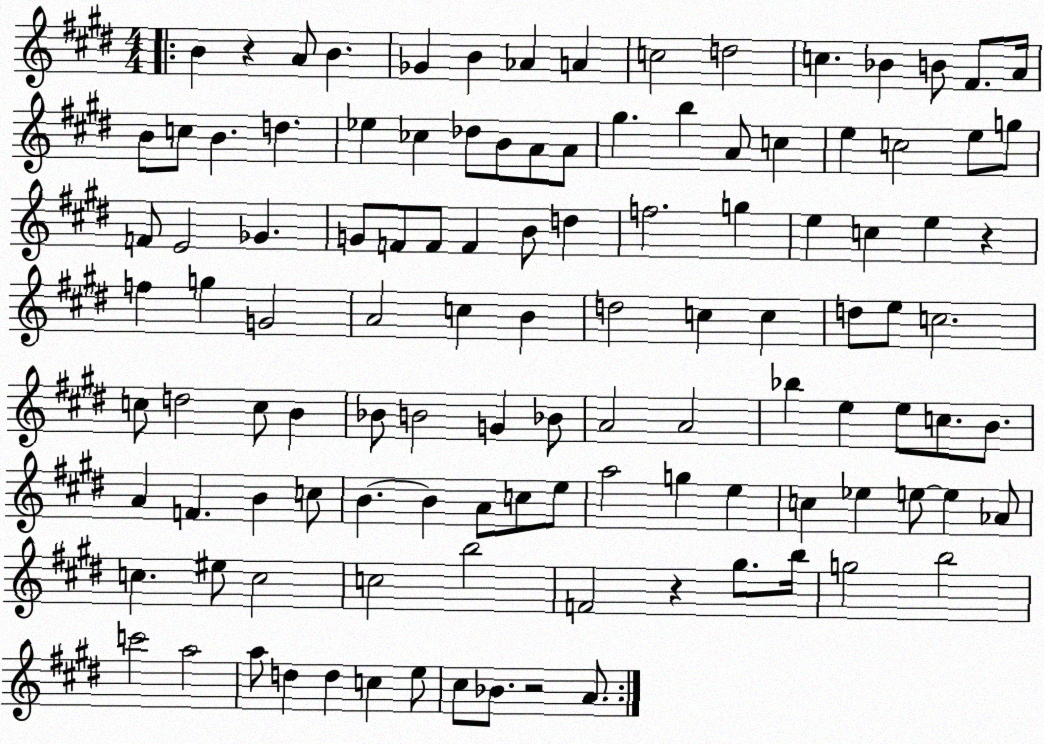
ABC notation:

X:1
T:
M:4/4
L:1/8
K:E
|: B2 z2 A B3 | _G2 B2 _A2 =A2 | =c4 =d4 | =c3 _B2 =B F3/2 A/2 |
B =c B3 =d3 | _e2 _c2 _d B A A | g3 b2 A =c2 | e2 =c4 e =g |
=F E4 _G3 | =G =F =F =F2 B =d2 | =f6 =g2 | e2 =c2 e2 z2 |
=f2 =g2 =G4 | A4 =c2 B2 | =d4 =c2 =c2 | =d e =c6 |
=c =d4 =c B2 | _B =B4 =G2 _B | A4 A4 | _b2 e2 e =c3/2 =B3/2 |
A2 =F3 B2 =c | B3- B2 A =c e | a4 =g2 e2 | =c2 _e2 =e- =e2 _A |
=c3 ^e =c4 | =c4 b4 | =F4 z2 g3/2 b/2 | =g4 b4 |
=c'4 a4 | a =d2 =d2 =c2 e | c _B3/2 z4 A3/2 :|